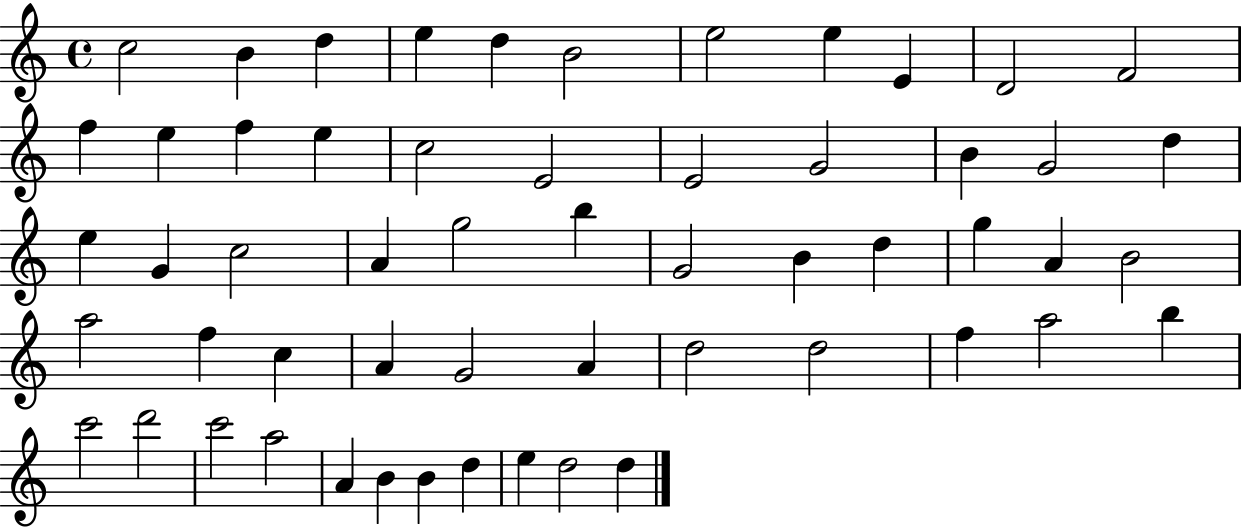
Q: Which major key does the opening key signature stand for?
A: C major